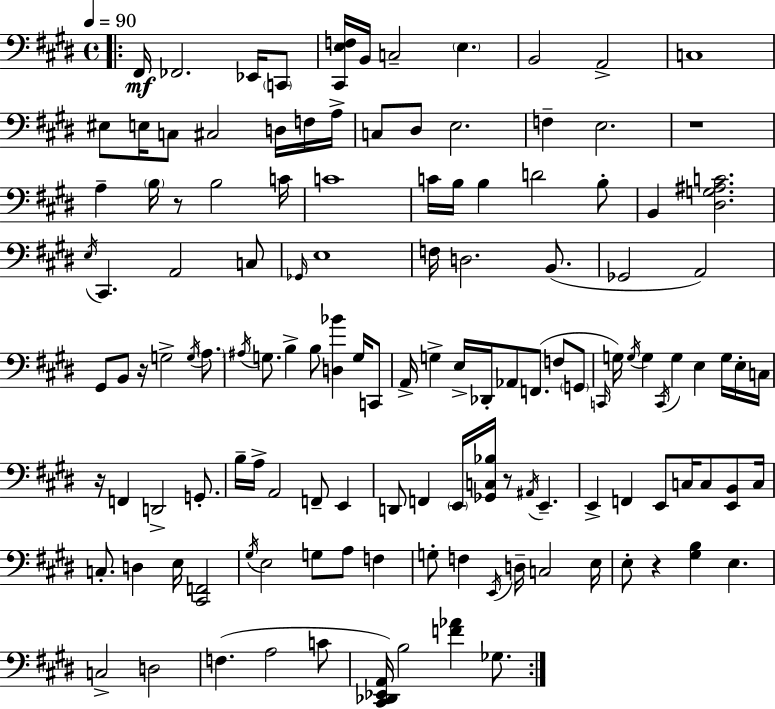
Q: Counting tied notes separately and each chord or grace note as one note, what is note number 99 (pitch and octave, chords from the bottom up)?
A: D3